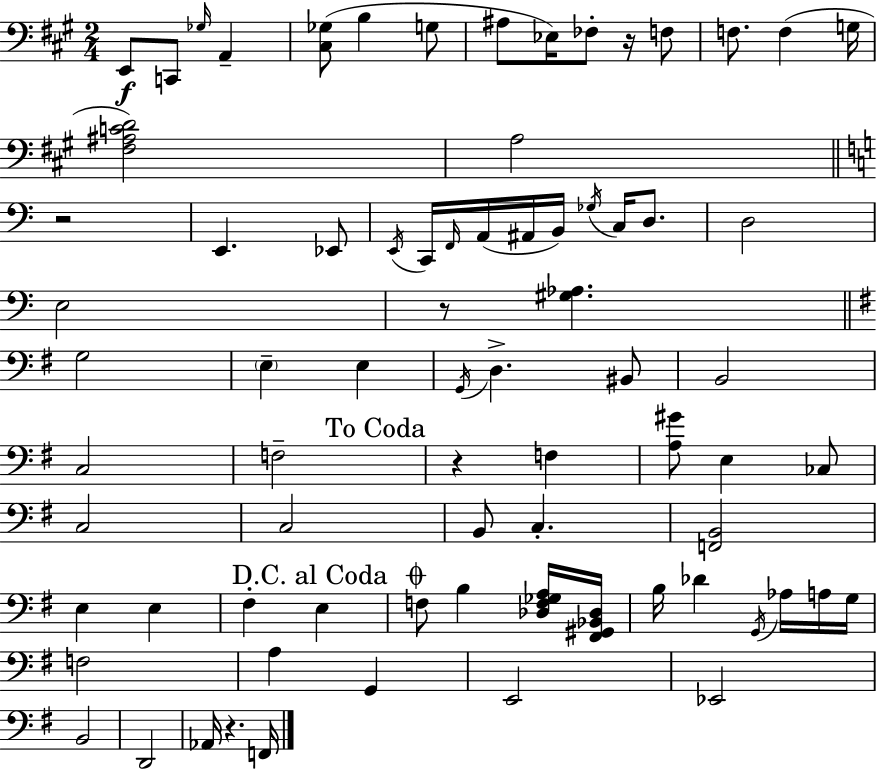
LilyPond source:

{
  \clef bass
  \numericTimeSignature
  \time 2/4
  \key a \major
  e,8\f c,8 \grace { ges16 } a,4-- | <cis ges>8( b4 g8 | ais8 ees16) fes8-. r16 f8 | f8. f4( g16 | \break <fis ais c' d'>2) | a2 | \bar "||" \break \key c \major r2 | e,4. ees,8 | \acciaccatura { e,16 } c,16 \grace { f,16 }( a,16 ais,16 b,16) \acciaccatura { ges16 } c16 d8. | d2 | \break e2 | r8 <gis aes>4. | \bar "||" \break \key e \minor g2 | \parenthesize e4-- e4 | \acciaccatura { g,16 } d4.-> bis,8 | b,2 | \break c2 | f2-- | \once \override Score.RehearsalMark.break-visibility = #begin-of-line-invisible \once \override Score.RehearsalMark.self-alignment-X = #RIGHT \mark "To Coda" r4 f4 | <a gis'>8 e4 ces8 | \break c2 | c2 | b,8 c4.-. | <f, b,>2 | \break e4 e4 | fis4-. e4 | \once \override Score.RehearsalMark.break-visibility = #begin-of-line-invisible \once \override Score.RehearsalMark.self-alignment-X = #RIGHT \mark "D.C. al Coda" <>^\markup { \musicglyph "scripts.coda" } f8 b4 <des f ges a>16 <fis, gis, bes, des>16 | b16 des'4 \acciaccatura { g,16 } aes16 a16 g16 | \break f2 | a4 g,4 | e,2 | ees,2 | \break b,2 | d,2 | aes,16 r4. f,16 | \bar "|."
}